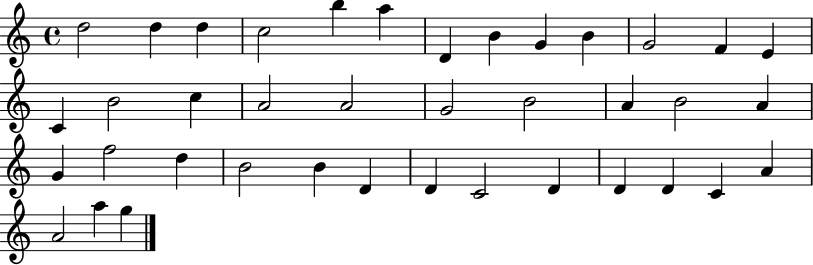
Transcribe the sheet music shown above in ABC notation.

X:1
T:
M:C
L:1/8
K:C
d4 d2 d2 | c4 b2 a2 | D2 B2 G2 B2 | G4 F2 E2 |
C2 B4 c2 | A4 A4 | G4 B4 | A2 B4 A2 |
G2 f4 d2 | B4 B2 D2 | D2 C4 D2 | D2 D2 C2 A2 |
A4 a2 g2 |]